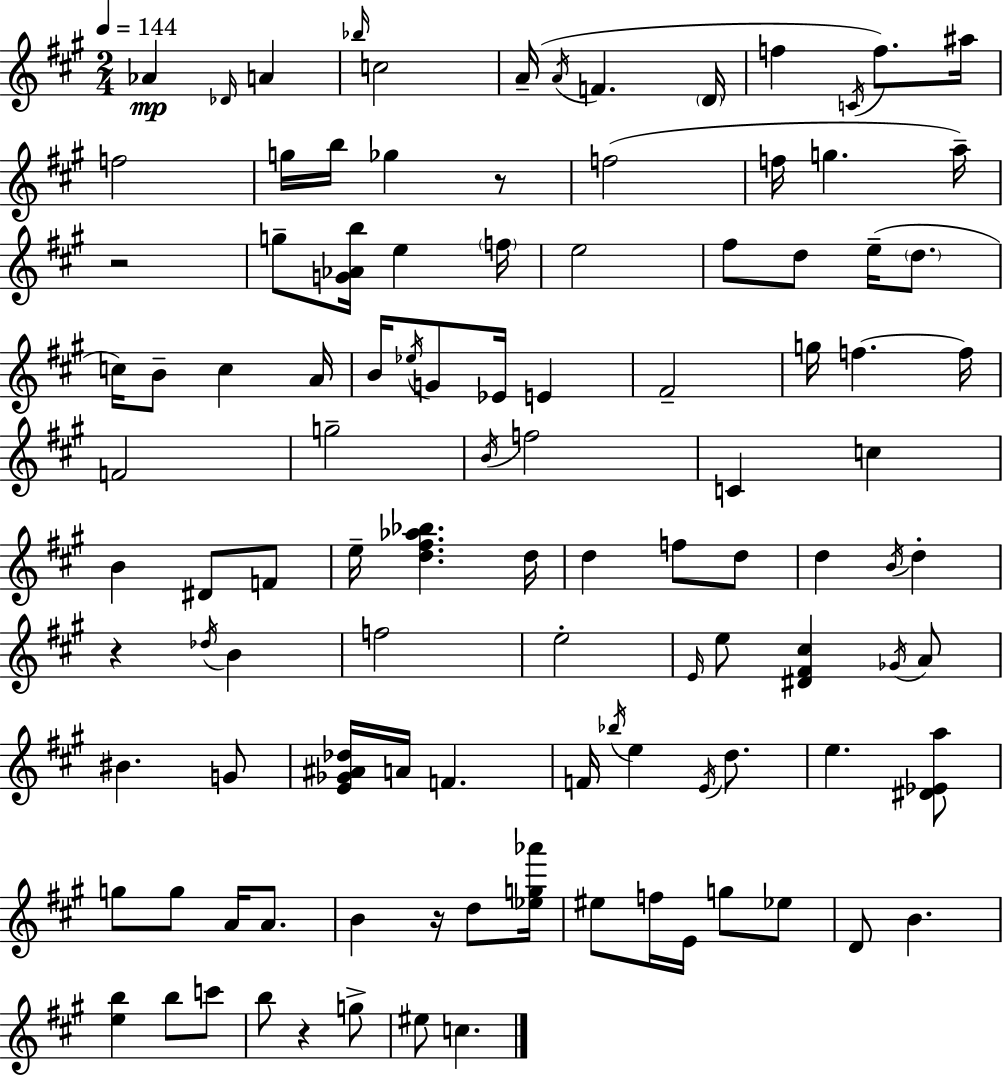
X:1
T:
M:2/4
L:1/8
Q:1/4=144
K:A
!mp!_A2 {_D/2} =A2 | {_b/2} =c4 | (!tenuto!A/2 {/A/2} =F3 D/2 | =f2 {/=C/2} =f3/2) ^a/2 |
=f4 | =g/2 b/2 _g2 z | (=f4 | =f/2 =g3 !tenuto!a/2) |
z4 | !tenuto!=g [=G_Ab]/2 e2 =f/2 | e4 | f d (!tenuto!e/2 d3/2 |
=c/2) !tenuto!B =c2 A/2 | B/2 {/_e/2} =G _E/2 =E2 | !tenuto!F4 | =g/2 =f3- =f/2 |
=F4 | !tenuto!=g4 | {/B/2} =f4 | =C2 =c2 |
B2 ^D =F | !tenuto!e/2 [df_a_b]3 d/2 | d2 =f d | d2 {/B/2} .d2 |
z2 {/_d/2} B2 | =f4 | .e4 | {E/2} e [^DFc]2 {/_G/2} A |
^B3 =G | [E_G^A_d]/2 =A/2 =F3 | =F/2 {/_b/2} e2 {/E/2} d3/2 | e3 [^D_Ea] |
=g =g A/2 A3/2 | B2 z/2 d [_e=g_a']/2 | ^e =f/2 =E/2 =g _e | D B3 |
[eb]2 b =c' | b z2 !accent!=g | ^e =c3 |]